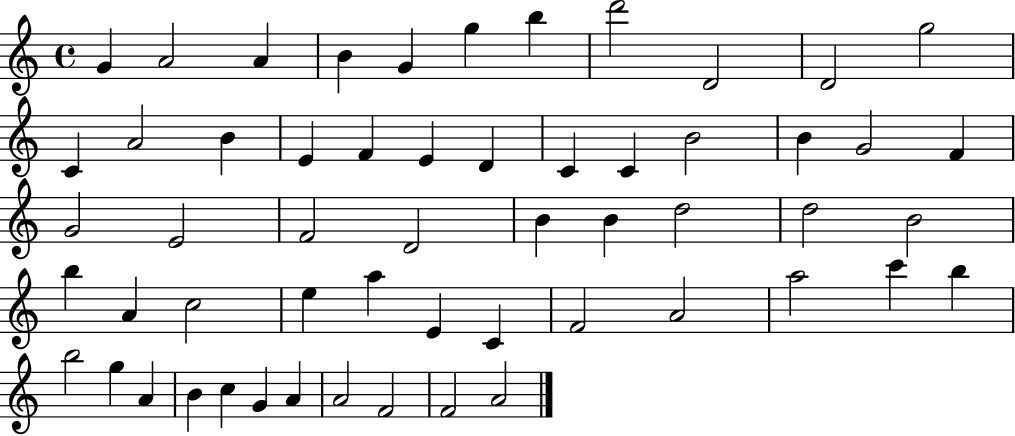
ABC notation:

X:1
T:
M:C
L:1/8
K:C
G2 A4 A2 | B2 G2 g2 b2 | d'4 D4 | D4 g4 |
C2 A4 B2 | E2 F2 E2 D2 | C2 C2 B4 | B2 G4 F2 |
G4 E4 | F4 D4 | B2 B2 d4 | d4 B4 |
b2 A2 c4 | e2 a2 E2 C2 | F4 A4 | a4 c'2 b2 |
b4 g2 A2 | B2 c2 G2 A2 | A4 F4 | F4 A4 |]